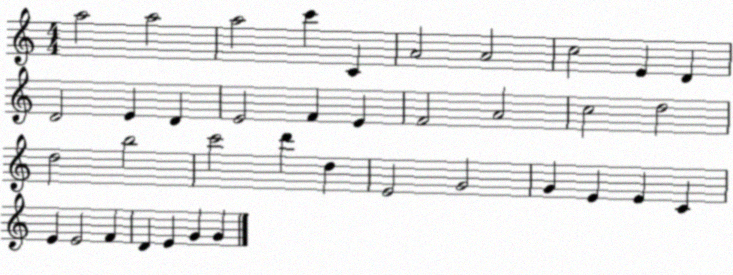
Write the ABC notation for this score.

X:1
T:
M:4/4
L:1/8
K:C
a4 a4 | a4 c'2 C2 | A4 A4 | c4 E2 D2 |
D4 E2 D2 | E4 F2 E2 | F4 A4 | c4 d4 |
d4 b4 | c'4 d'2 d2 | E4 G4 | G2 E2 E2 C2 |
E2 E4 F2 | D2 E2 G2 G2 |]